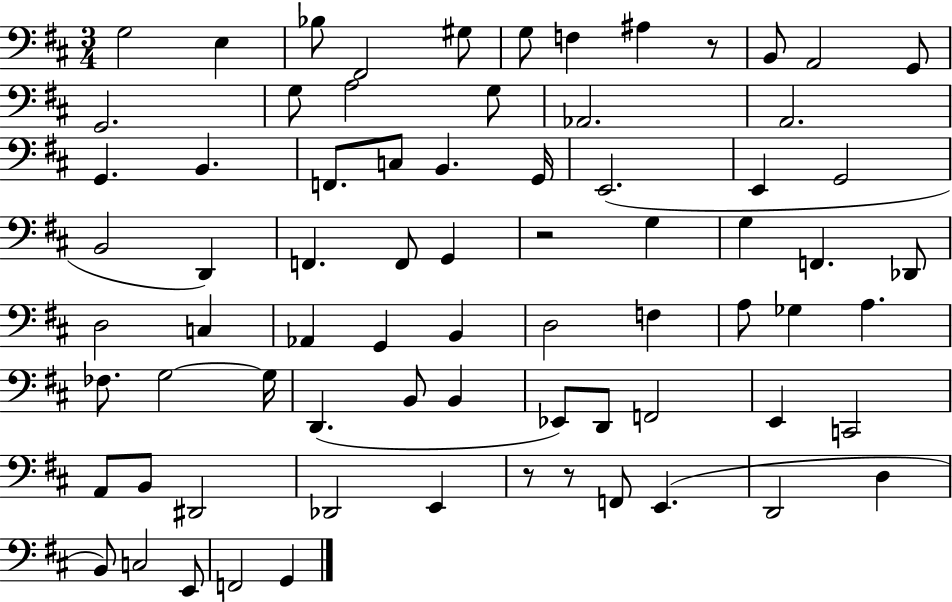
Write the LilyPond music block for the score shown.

{
  \clef bass
  \numericTimeSignature
  \time 3/4
  \key d \major
  g2 e4 | bes8 fis,2 gis8 | g8 f4 ais4 r8 | b,8 a,2 g,8 | \break g,2. | g8 a2 g8 | aes,2. | a,2. | \break g,4. b,4. | f,8. c8 b,4. g,16 | e,2.( | e,4 g,2 | \break b,2 d,4) | f,4. f,8 g,4 | r2 g4 | g4 f,4. des,8 | \break d2 c4 | aes,4 g,4 b,4 | d2 f4 | a8 ges4 a4. | \break fes8. g2~ g16 | d,4.( b,8 b,4 | ees,8) d,8 f,2 | e,4 c,2 | \break a,8 b,8 dis,2 | des,2 e,4 | r8 r8 f,8 e,4.( | d,2 d4 | \break b,8) c2 e,8 | f,2 g,4 | \bar "|."
}